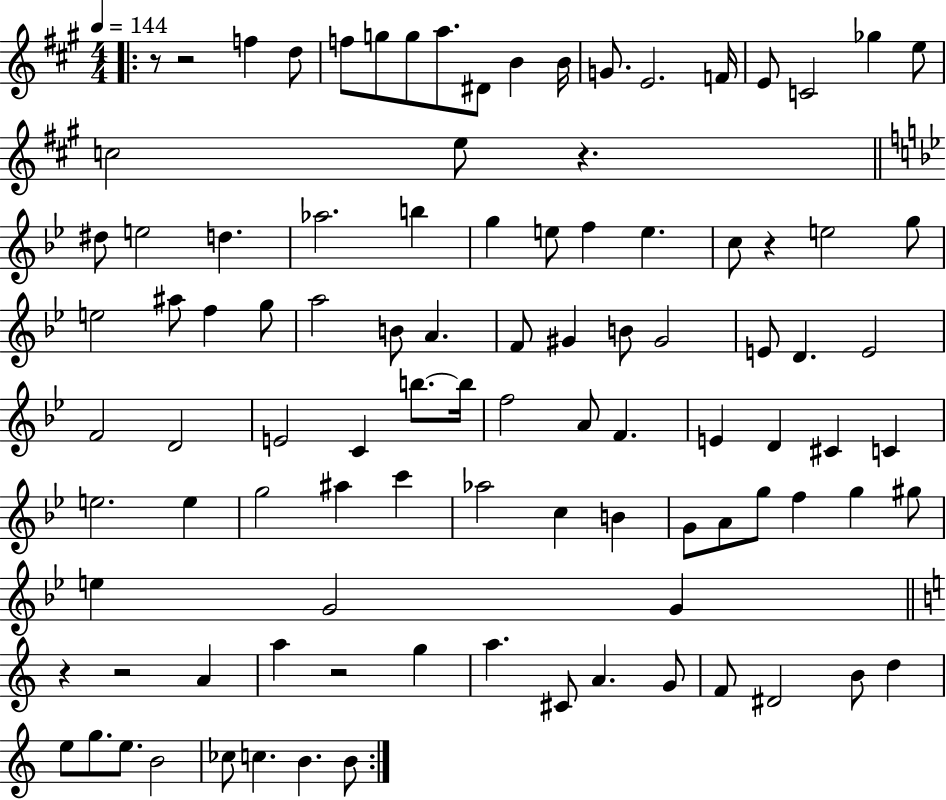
{
  \clef treble
  \numericTimeSignature
  \time 4/4
  \key a \major
  \tempo 4 = 144
  \repeat volta 2 { \bar ".|:" r8 r2 f''4 d''8 | f''8 g''8 g''8 a''8. dis'8 b'4 b'16 | g'8. e'2. f'16 | e'8 c'2 ges''4 e''8 | \break c''2 e''8 r4. | \bar "||" \break \key g \minor dis''8 e''2 d''4. | aes''2. b''4 | g''4 e''8 f''4 e''4. | c''8 r4 e''2 g''8 | \break e''2 ais''8 f''4 g''8 | a''2 b'8 a'4. | f'8 gis'4 b'8 gis'2 | e'8 d'4. e'2 | \break f'2 d'2 | e'2 c'4 b''8.~ b''16 | f''2 a'8 f'4. | e'4 d'4 cis'4 c'4 | \break e''2. e''4 | g''2 ais''4 c'''4 | aes''2 c''4 b'4 | g'8 a'8 g''8 f''4 g''4 gis''8 | \break e''4 g'2 g'4 | \bar "||" \break \key c \major r4 r2 a'4 | a''4 r2 g''4 | a''4. cis'8 a'4. g'8 | f'8 dis'2 b'8 d''4 | \break e''8 g''8. e''8. b'2 | ces''8 c''4. b'4. b'8 | }
}